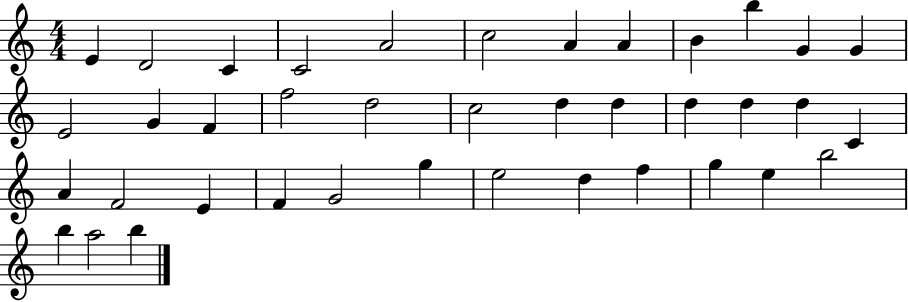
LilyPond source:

{
  \clef treble
  \numericTimeSignature
  \time 4/4
  \key c \major
  e'4 d'2 c'4 | c'2 a'2 | c''2 a'4 a'4 | b'4 b''4 g'4 g'4 | \break e'2 g'4 f'4 | f''2 d''2 | c''2 d''4 d''4 | d''4 d''4 d''4 c'4 | \break a'4 f'2 e'4 | f'4 g'2 g''4 | e''2 d''4 f''4 | g''4 e''4 b''2 | \break b''4 a''2 b''4 | \bar "|."
}